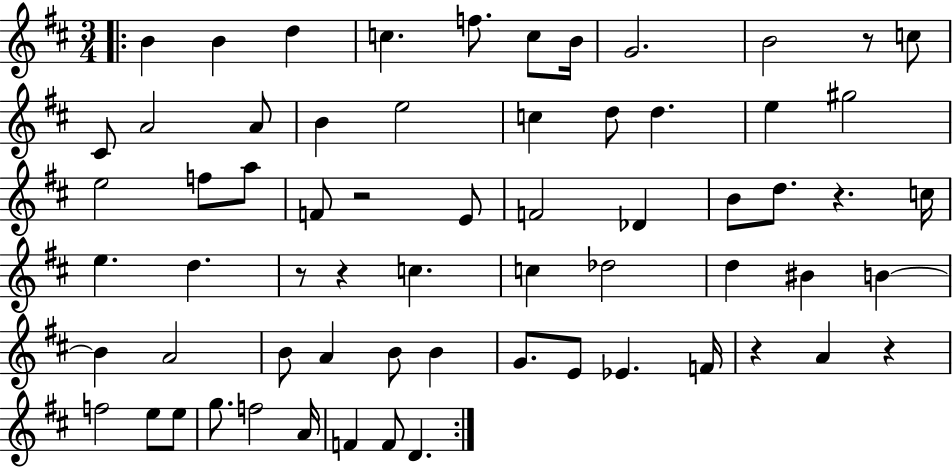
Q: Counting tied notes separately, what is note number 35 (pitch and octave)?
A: Db5